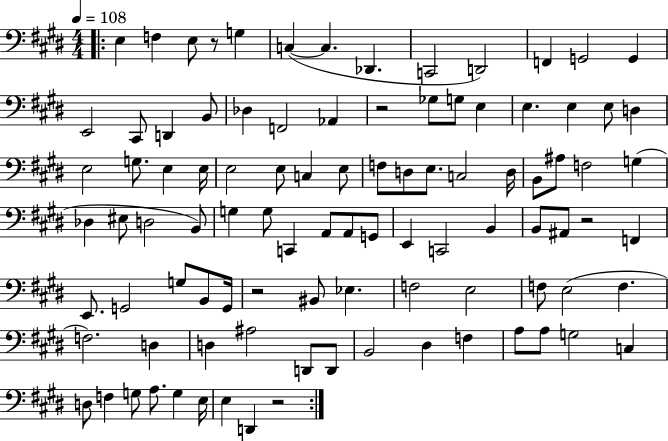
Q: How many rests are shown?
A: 5